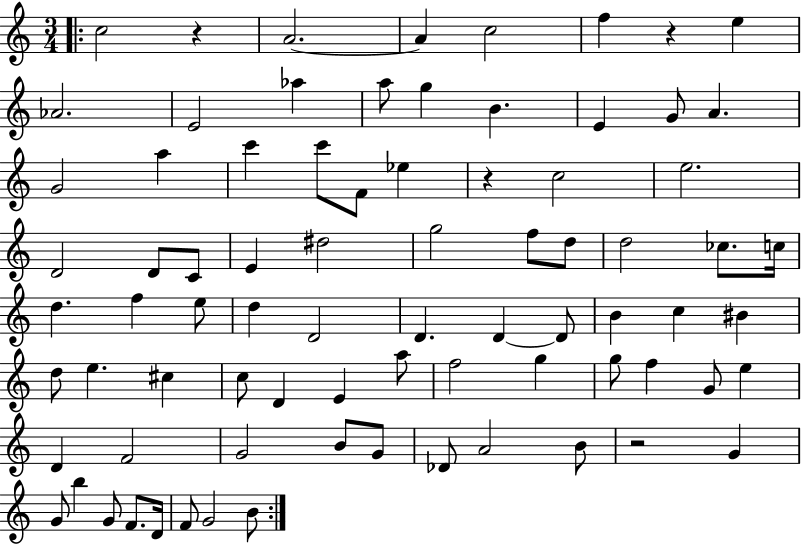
X:1
T:
M:3/4
L:1/8
K:C
|: c4 z2 | A6- | A2 c4 | f2 z2 e2 |
_A6 | E4 _a2 | a g2 B3 | E2 G A3 |
G4 a2 | c'2 c' F _e2 | z2 c4 | e6 |
D4 D C | E2 ^d4 | g4 f d | d4 _c3/2 =c/2 |
d3 f2 e | d2 D4 | D3 D2- D | B2 c2 ^B2 |
d e3 ^c2 | c D2 E2 a | f4 g2 | g f2 G e2 |
D2 F4 | G4 B G | _D A4 B | z4 G2 |
G b2 G F3/2 D/2 | F G4 B :|